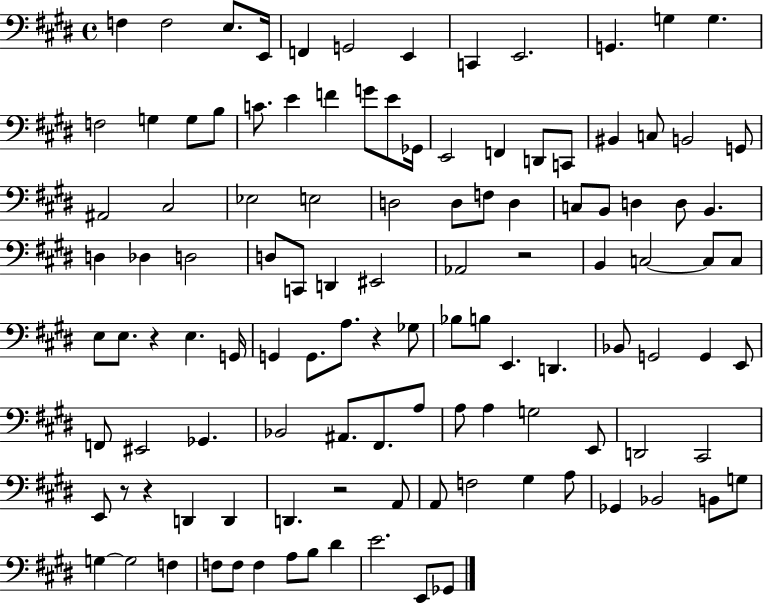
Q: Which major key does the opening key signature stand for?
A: E major